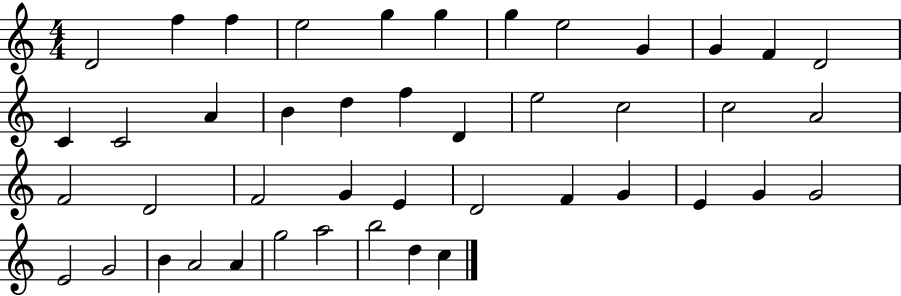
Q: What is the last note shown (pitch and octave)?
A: C5